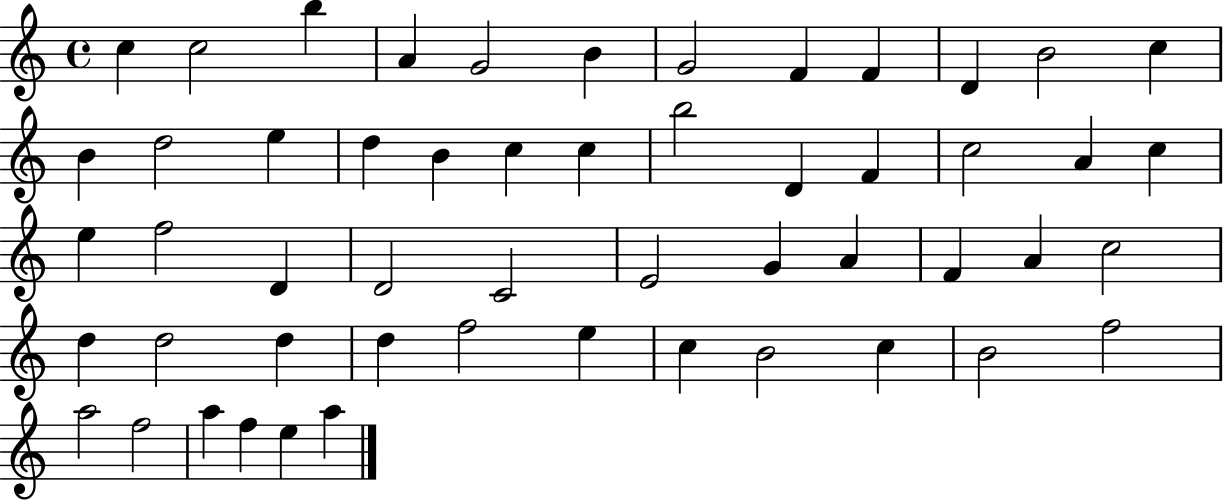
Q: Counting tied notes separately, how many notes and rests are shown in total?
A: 53